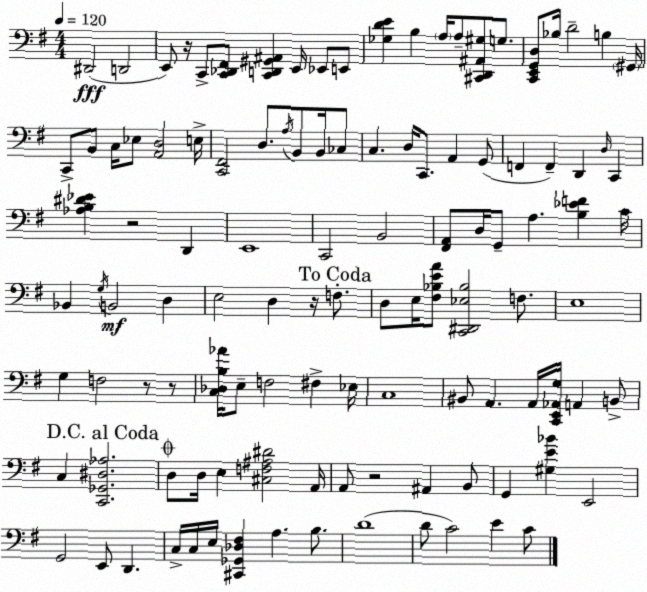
X:1
T:
M:4/4
L:1/8
Q:1/4=120
K:Em clef=bass
(!fff!^D,,4 =D,,4 | E,,) z/2 !accent!C,, [C,,_D,,F,,] [C,,=D,,^G,,^A,,]2 E,,/2 _E,, =E,, | [_G,DE]2 B,2 A,/2 !tenuto!A, [^C,,D,,^A,,^G,] =G,3/2 | [C,,E,,G,,D,] _B,/2 !tenuto!D4 =B,2 ^G,,/2 |
!accent!C,, B,, C,/2 _E, [A,,D,]4 !accent!=E,/2 | [C,,F,,]4 D,3/2 {/A,/2} B,, B,,/2 _C, | C,3 D,/2 C,,3/2 A,,2 (G,, | =F,,2 !tenuto!=F,,2) D,,2 {D,/2} C,,2 |
[_A,B,^D_E]2 z4 =D,,2 | E,,8 | C,,4 B,,4 | [F,,A,,] D,/2 !tenuto!G,, A,3 [B,_E=F]2 C/2 |
_B,,2 {/G,/2} !mf!=B,,4 D,2 | E,4 D,2 z/2 .=F,3/2 "^To Coda"| D, E,/2 [F,_B,EA] [C,,^D,,_E,_B,]4 =F,3/2 | E,8 |
G,2 =F,4 z z | [C,_D,B,_A]/2 !tenuto!E, =F,4 !accent!^F,2 _E,/2 | C,8 | ^B,, A,,3 A,,/2 [C,,E,,_A,,G,]/2 =A,,2 !accent!=B,, |
C,2 [C,,_G,,^D,_A,]6 "^D.C. al Coda"| !coda!D, D,/2 E,2 [^C,=F,^A,^D]4 =A,,/2 | A,, z4 ^A,,2 B,, | G,,2 [^G,E_B]2 E,,4 |
G,,4 E,, D,,3 | !accent!C,/2 C,/2 E,/2 [^C,,_G,,_D,F,]2 A,3 B,3/2 | (D8 | D C4) E2 C |]